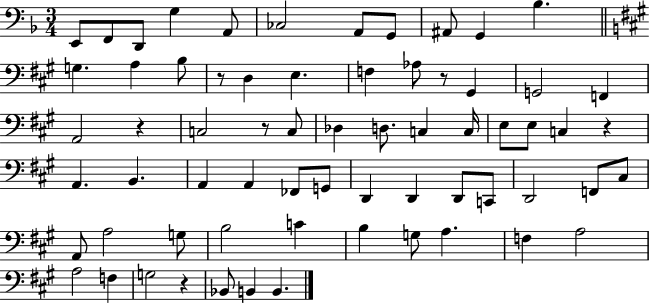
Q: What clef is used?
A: bass